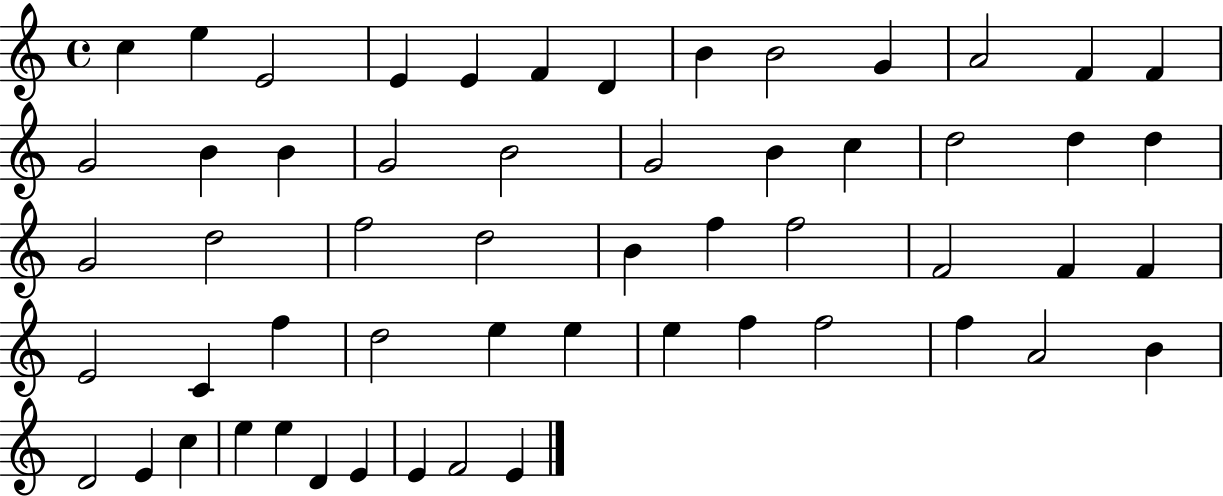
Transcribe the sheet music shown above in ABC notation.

X:1
T:
M:C
L:1/8
K:C
c2 e2 E4 | E2 E2 F2 D2 | B2 B4 G2 | A4 F2 F2 |
G4 B2 B2 | G4 B4 | G4 B2 c2 | d4 d2 d2 |
G4 d4 | f4 d4 | B2 f2 f4 | F4 F2 F2 |
E4 C2 f2 | d4 e2 e2 | e2 f2 f4 | f2 A4 B2 |
D4 E2 c2 | e2 e2 D2 E2 | E2 F4 E2 |]